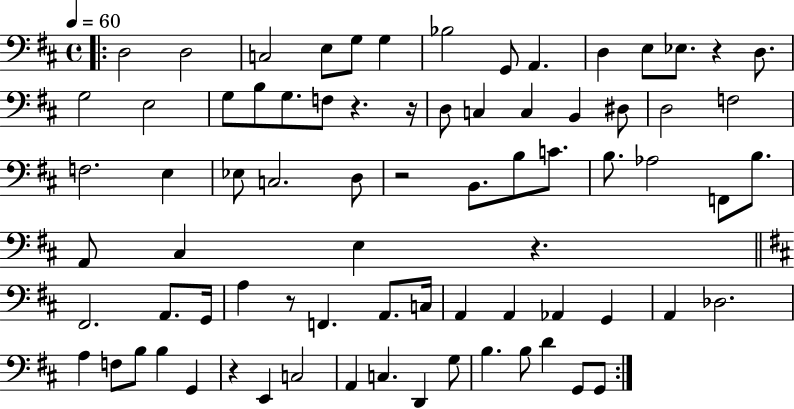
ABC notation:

X:1
T:
M:C
L:1/8
Q:1/4=60
K:D clef=bass
|: D,4 D,4 | =C,4 E, G, G,2 | _B,4 G,, A,,3 | D,2 E, _E,3/2 z2 D,3/2 |
G,4 E,4 | G, B, G,3/2 =F, z3 z/2 | D, =C,2 =C,2 B,,2 ^D, | D,4 =F,4 |
=F,6 E,2 | _E, =C,6 D, | z4 B,,3/2 B, =C3/2 | B,3/2 _A,4 =F,, B,3/2 |
A,, C,2 E,2 z3 ||
K:D clef=bass
F,,6 A,,3/2 G,,/2 | A,2 z =F,,3 A,,3/2 =C,/2 | A,,2 A,,2 _A,,2 G,,2 | A,,2 _D,6 |
A,2 =F, B, B,2 G,,2 | z2 E,,2 =C,4 | A,,2 =C,3 D,,2 G, | B,3 B, D2 G,, G,, :|